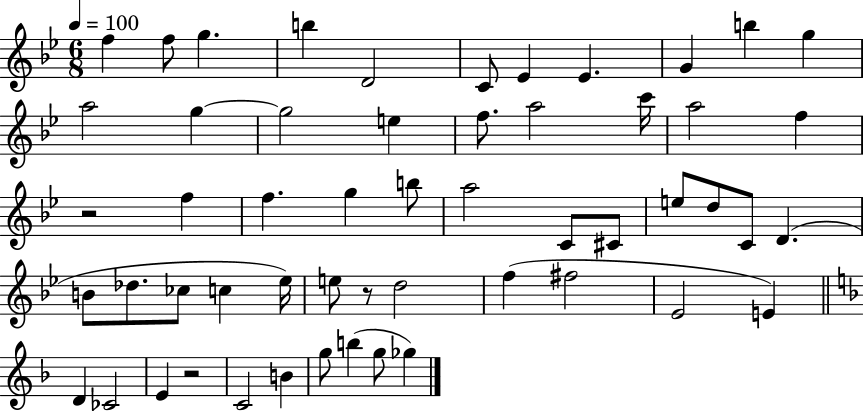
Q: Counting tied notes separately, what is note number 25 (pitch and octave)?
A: A5